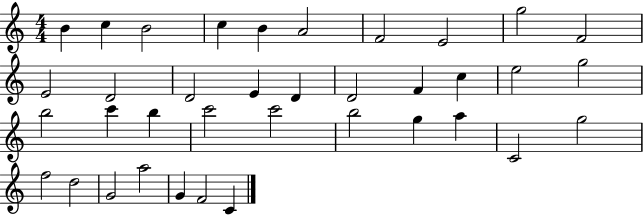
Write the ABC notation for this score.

X:1
T:
M:4/4
L:1/8
K:C
B2 c2 B4 | c2 B2 A4 | F4 E4 | g4 F4 |
E4 D4 | D4 E2 D2 | D4 F2 c2 | e4 g4 |
b4 c'2 b2 | c'4 c'4 | b4 g2 a2 | C4 g4 |
f4 d4 | G4 a4 | G2 F4 C2 |]